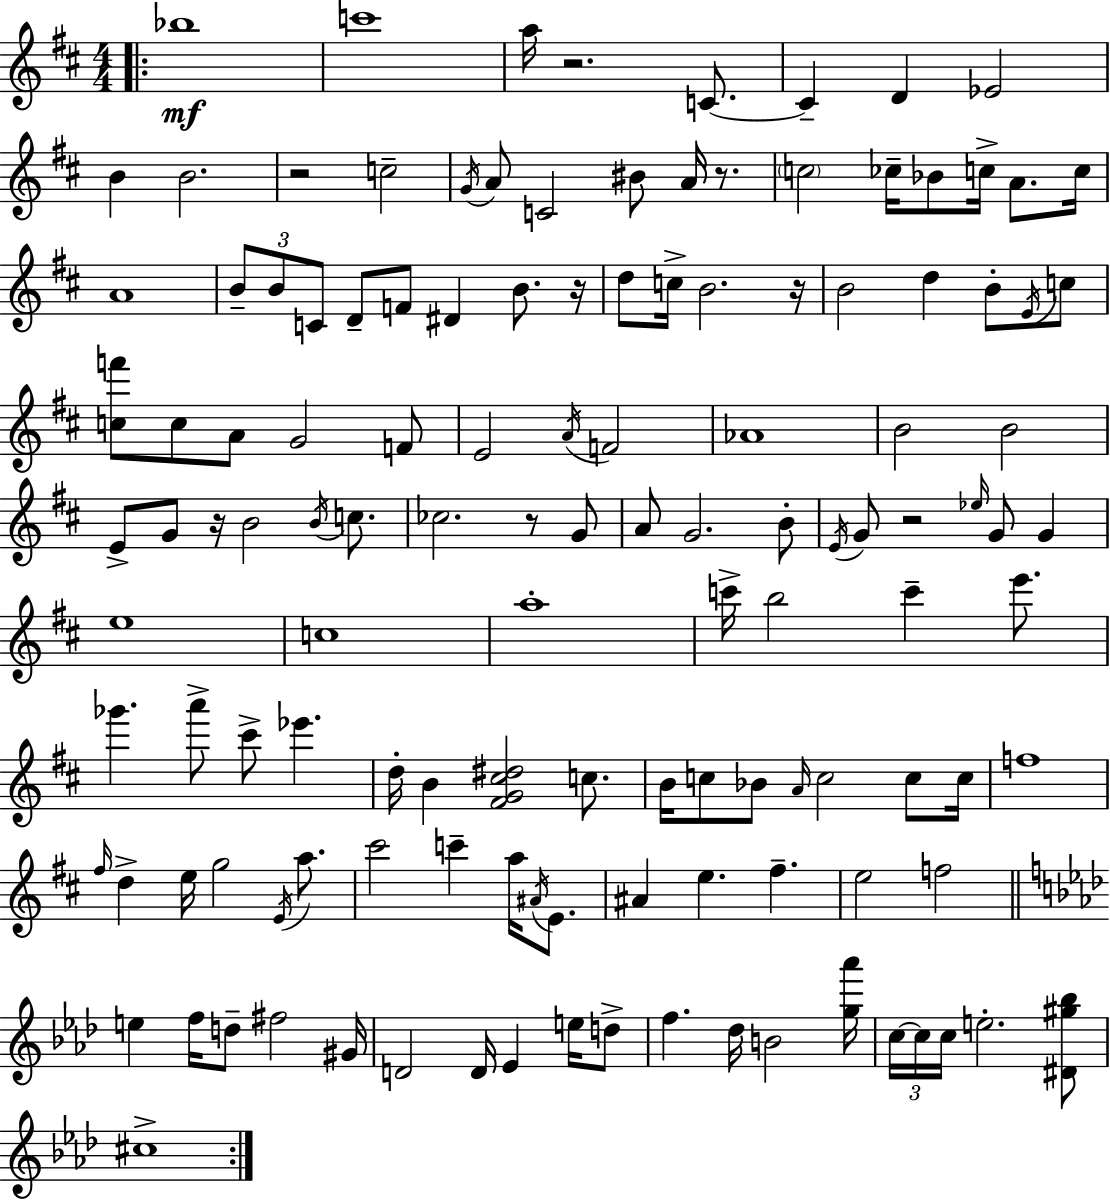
{
  \clef treble
  \numericTimeSignature
  \time 4/4
  \key d \major
  \repeat volta 2 { \bar ".|:" bes''1\mf | c'''1 | a''16 r2. c'8.~ | c'4-- d'4 ees'2 | \break b'4 b'2. | r2 c''2-- | \acciaccatura { g'16 } a'8 c'2 bis'8 a'16 r8. | \parenthesize c''2 ces''16-- bes'8 c''16-> a'8. c''16 | \break a'1 | \tuplet 3/2 { b'8-- b'8 c'8 } d'8-- f'8 dis'4 b'8. r16 | d''8 c''16-> b'2. r16 | b'2 d''4 b'8-. \acciaccatura { e'16 } c''8 | \break <c'' f'''>8 c''8 a'8 g'2 f'8 | e'2 \acciaccatura { a'16 } f'2 | aes'1 | b'2 b'2 | \break e'8-> g'8 r16 b'2 \acciaccatura { b'16 } c''8. | ces''2. r8 g'8 | a'8 g'2. b'8-. | \acciaccatura { e'16 } g'8 r2 \grace { ees''16 } g'8 g'4 | \break e''1 | c''1 | a''1-. | c'''16-> b''2 c'''4-- e'''8. | \break ges'''4. a'''8-> cis'''8-> ees'''4. | d''16-. b'4 <fis' g' cis'' dis''>2 c''8. | b'16 c''8 bes'8 \grace { a'16 } c''2 c''8 c''16 | f''1 | \break \grace { fis''16 } d''4-> e''16 g''2 \acciaccatura { e'16 } a''8. | cis'''2 c'''4-- a''16 \acciaccatura { ais'16 } e'8. | ais'4 e''4. fis''4.-- | e''2 f''2 | \break \bar "||" \break \key f \minor e''4 f''16 d''8-- fis''2 gis'16 | d'2 d'16 ees'4 e''16 d''8-> | f''4. des''16 b'2 <g'' aes'''>16 | \tuplet 3/2 { c''16~ c''16 c''16 } e''2.-. <dis' gis'' bes''>8 | \break cis''1-> | }
}